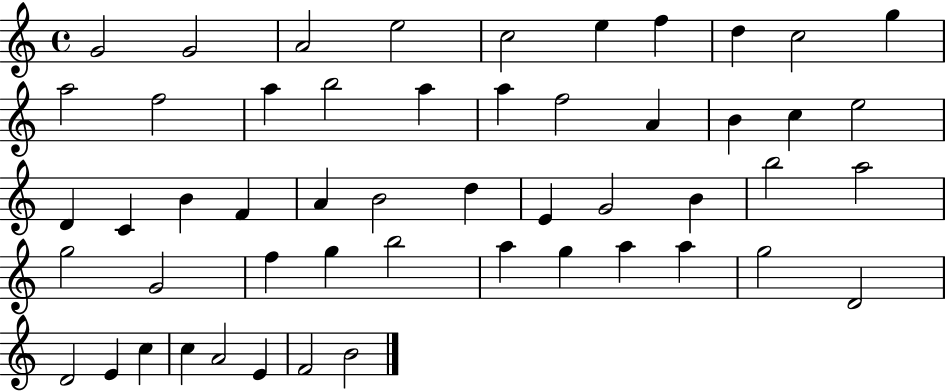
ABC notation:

X:1
T:
M:C
L:1/8
K:C
G4 G4 | A4 e4 | c4 e2 f2 | d2 c4 g2 |
a4 f4 | a2 b4 a2 | a2 f4 A2 | B2 c2 e4 |
D2 C2 B2 F2 | A2 B4 d2 | E2 G4 B2 | b4 a4 |
g4 G4 | f2 g2 b4 | a2 g2 a2 a2 | g4 D4 |
D4 E2 c2 | c2 A4 E2 | F4 B4 |]